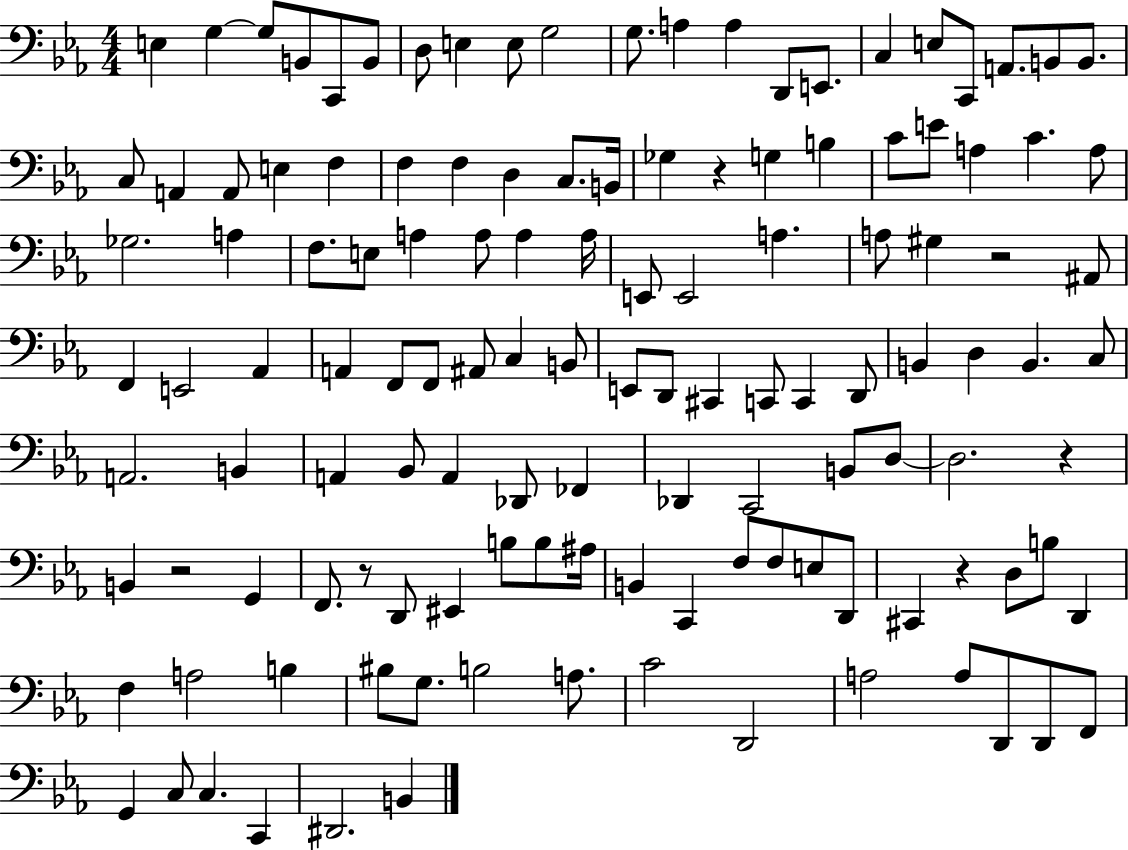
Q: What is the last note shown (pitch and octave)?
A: B2